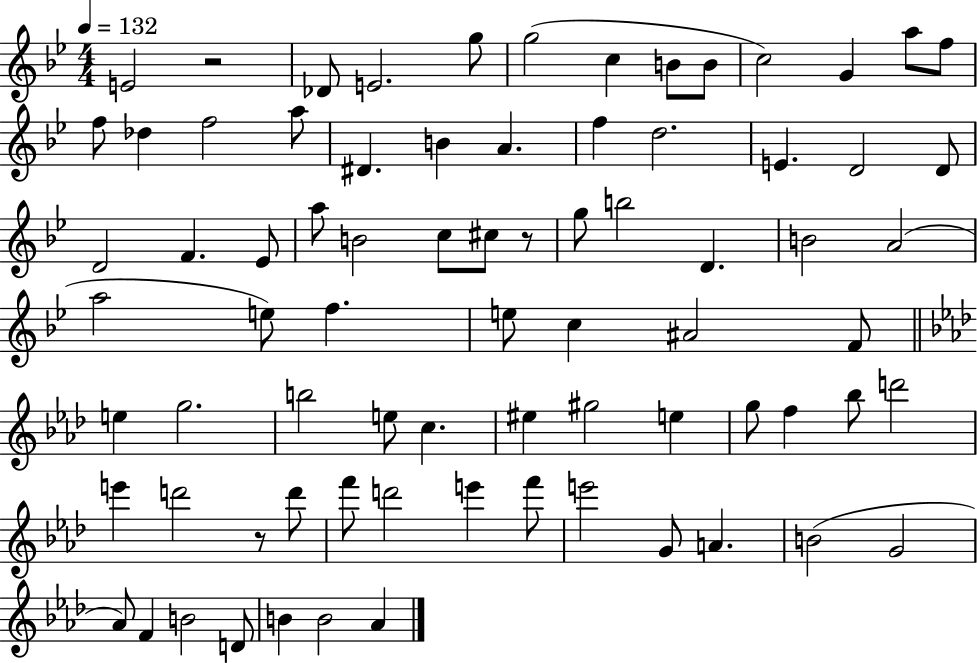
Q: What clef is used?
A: treble